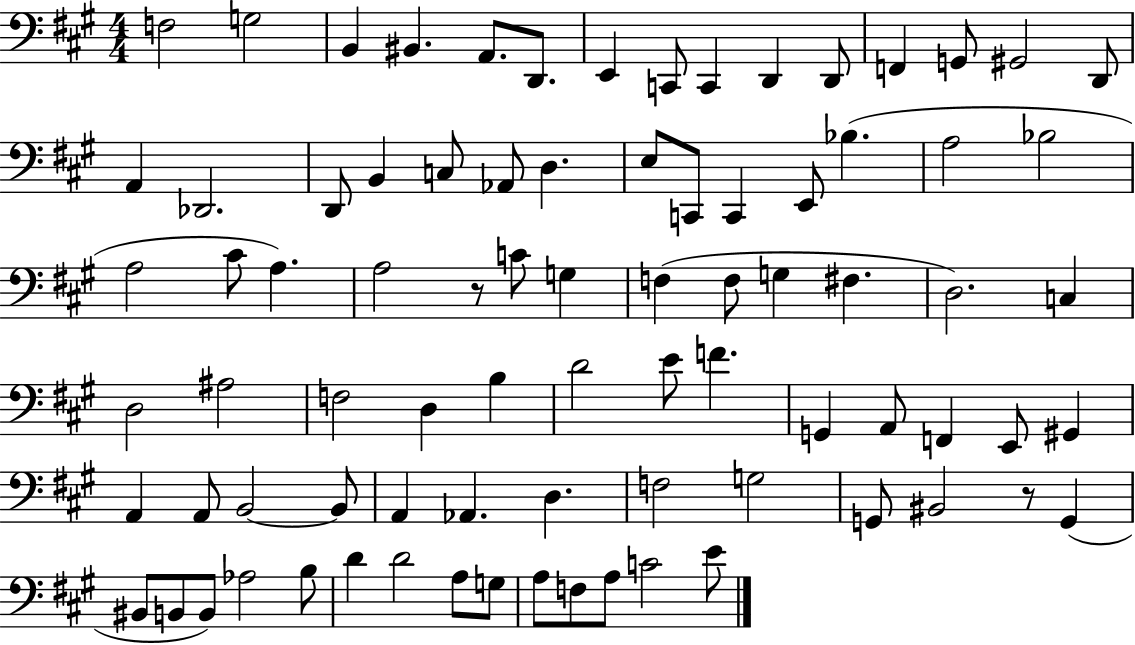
{
  \clef bass
  \numericTimeSignature
  \time 4/4
  \key a \major
  f2 g2 | b,4 bis,4. a,8. d,8. | e,4 c,8 c,4 d,4 d,8 | f,4 g,8 gis,2 d,8 | \break a,4 des,2. | d,8 b,4 c8 aes,8 d4. | e8 c,8 c,4 e,8 bes4.( | a2 bes2 | \break a2 cis'8 a4.) | a2 r8 c'8 g4 | f4( f8 g4 fis4. | d2.) c4 | \break d2 ais2 | f2 d4 b4 | d'2 e'8 f'4. | g,4 a,8 f,4 e,8 gis,4 | \break a,4 a,8 b,2~ b,8 | a,4 aes,4. d4. | f2 g2 | g,8 bis,2 r8 g,4( | \break bis,8 b,8 b,8) aes2 b8 | d'4 d'2 a8 g8 | a8 f8 a8 c'2 e'8 | \bar "|."
}